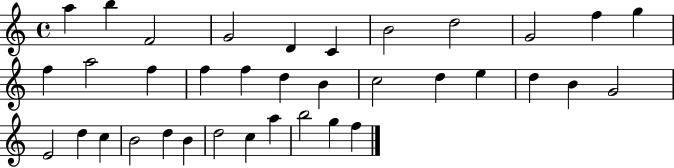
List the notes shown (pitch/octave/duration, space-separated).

A5/q B5/q F4/h G4/h D4/q C4/q B4/h D5/h G4/h F5/q G5/q F5/q A5/h F5/q F5/q F5/q D5/q B4/q C5/h D5/q E5/q D5/q B4/q G4/h E4/h D5/q C5/q B4/h D5/q B4/q D5/h C5/q A5/q B5/h G5/q F5/q